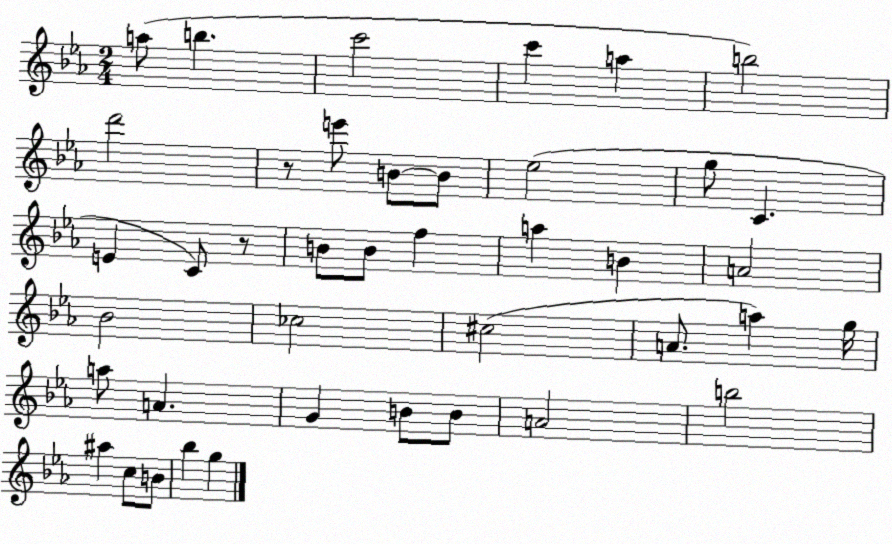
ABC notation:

X:1
T:
M:2/4
L:1/8
K:Eb
(=a =b3 | c'4 | c'2 =a2 | =b4) |
d'4 | z =e' =B- =B | (e4 | g C3 |
=E2 C) z | =B =B f2 | =a2 =B2 | =A4 |
B4 | _c4 | (^c4 | =A3/2 =a2) g/2 |
=a =A3 | G2 =B =B | =A4 | =b4 |
^a2 c =B | b2 g2 |]